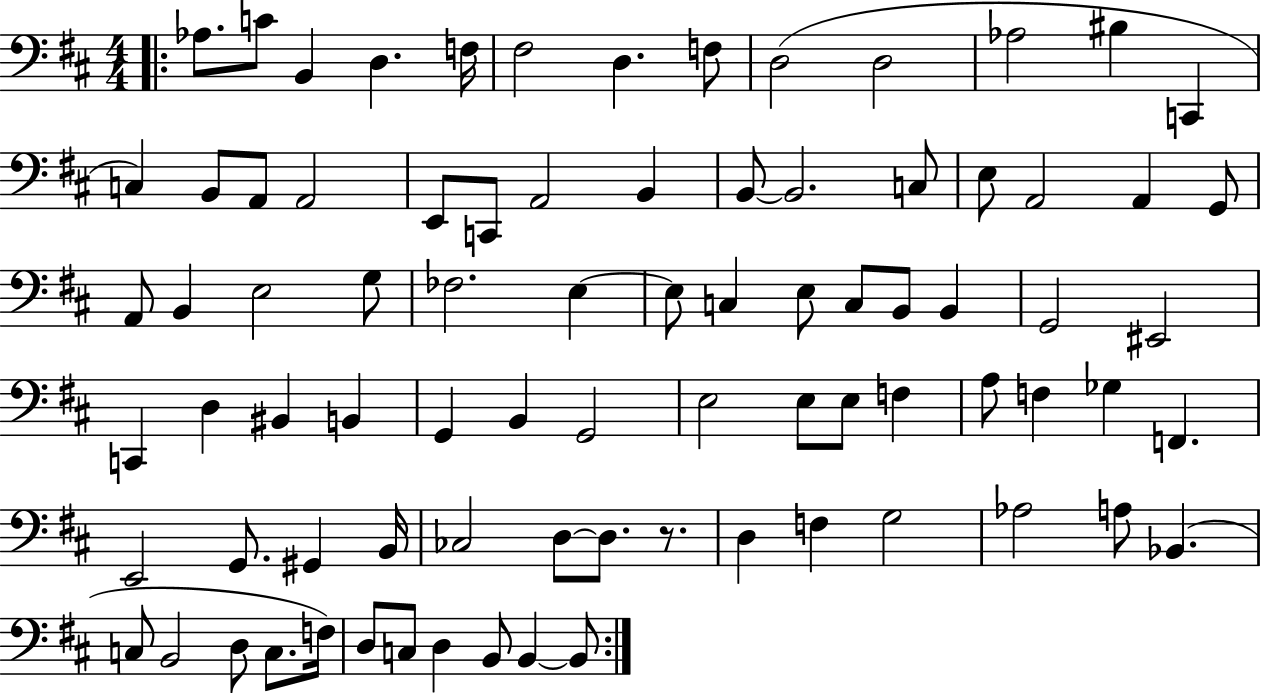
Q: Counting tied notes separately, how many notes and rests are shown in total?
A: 82